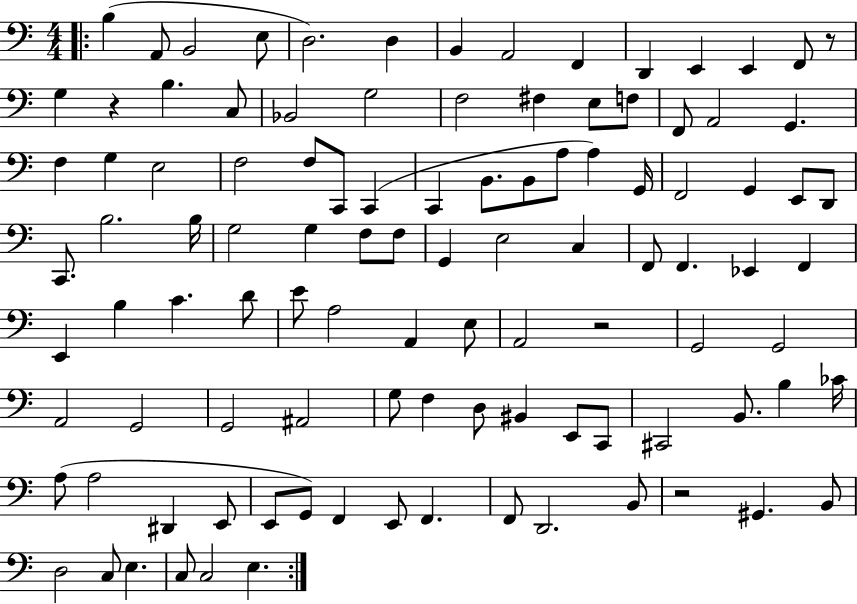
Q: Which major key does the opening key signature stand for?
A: C major